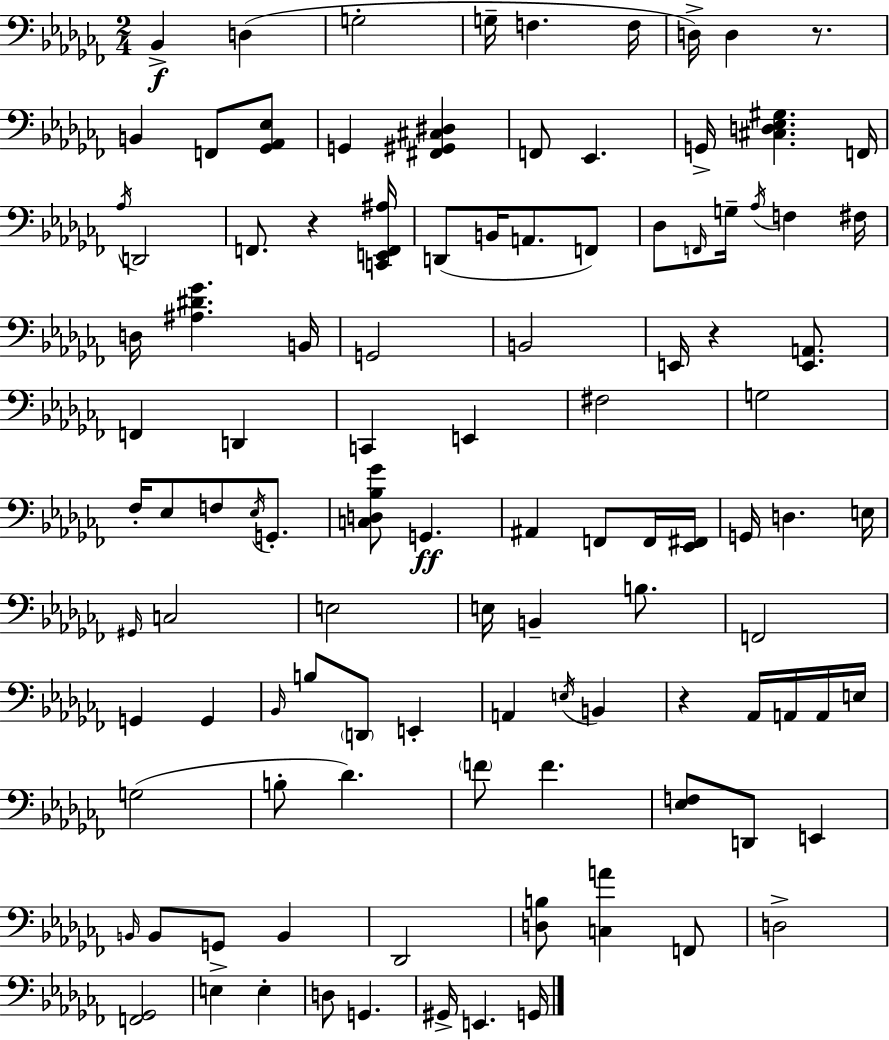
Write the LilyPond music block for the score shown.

{
  \clef bass
  \numericTimeSignature
  \time 2/4
  \key aes \minor
  bes,4->\f d4( | g2-. | g16-- f4. f16 | d16->) d4 r8. | \break b,4 f,8 <ges, aes, ees>8 | g,4 <fis, gis, cis dis>4 | f,8 ees,4. | g,16-> <cis d ees gis>4. f,16 | \break \acciaccatura { aes16 } d,2 | f,8. r4 <c, e, f, ais>16 | d,8( b,16 a,8. f,8) | des8 \grace { f,16 } g16-- \acciaccatura { aes16 } f4 fis16 | \break d16 <ais dis' ges'>4. b,16 | g,2 | b,2 | e,16 r4 <e, a,>8. | \break f,4 d,4 | c,4 e,4 | fis2 | g2 | \break fes16-. ees8 f8 \acciaccatura { ees16 } g,8.-. | <c d bes ges'>8 g,4.\ff | ais,4 f,8 f,16 <ees, fis,>16 | g,16 d4. e16 | \break \grace { gis,16 } c2 | e2 | e16 b,4-- b8. | f,2 | \break g,4 g,4 | \grace { bes,16 } b8 \parenthesize d,8 e,4-. | a,4 \acciaccatura { e16 } b,4 | r4 aes,16 a,16 a,16 e16 | \break g2( | b8-. des'4.) | \parenthesize f'8 f'4. | <ees f>8 d,8 e,4 | \break \grace { b,16 } b,8 g,8-> b,4 | des,2 | <d b>8 <c a'>4 f,8 | d2-> | \break <f, ges,>2 | e4 e4-. | d8 g,4. | gis,16-> e,4. g,16 | \break \bar "|."
}